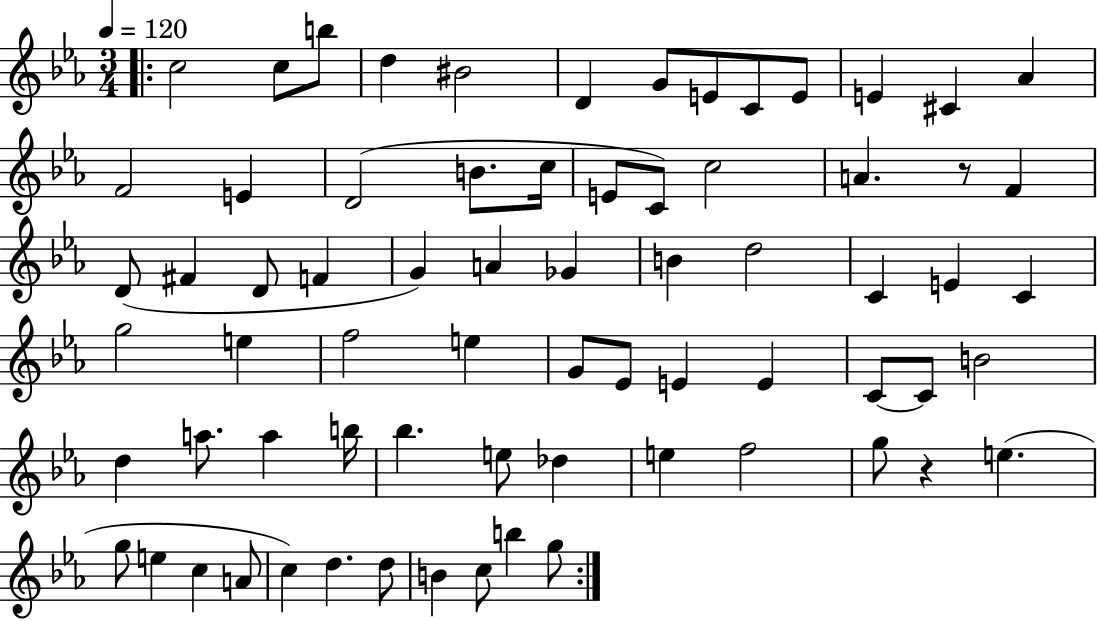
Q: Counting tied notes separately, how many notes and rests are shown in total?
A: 70